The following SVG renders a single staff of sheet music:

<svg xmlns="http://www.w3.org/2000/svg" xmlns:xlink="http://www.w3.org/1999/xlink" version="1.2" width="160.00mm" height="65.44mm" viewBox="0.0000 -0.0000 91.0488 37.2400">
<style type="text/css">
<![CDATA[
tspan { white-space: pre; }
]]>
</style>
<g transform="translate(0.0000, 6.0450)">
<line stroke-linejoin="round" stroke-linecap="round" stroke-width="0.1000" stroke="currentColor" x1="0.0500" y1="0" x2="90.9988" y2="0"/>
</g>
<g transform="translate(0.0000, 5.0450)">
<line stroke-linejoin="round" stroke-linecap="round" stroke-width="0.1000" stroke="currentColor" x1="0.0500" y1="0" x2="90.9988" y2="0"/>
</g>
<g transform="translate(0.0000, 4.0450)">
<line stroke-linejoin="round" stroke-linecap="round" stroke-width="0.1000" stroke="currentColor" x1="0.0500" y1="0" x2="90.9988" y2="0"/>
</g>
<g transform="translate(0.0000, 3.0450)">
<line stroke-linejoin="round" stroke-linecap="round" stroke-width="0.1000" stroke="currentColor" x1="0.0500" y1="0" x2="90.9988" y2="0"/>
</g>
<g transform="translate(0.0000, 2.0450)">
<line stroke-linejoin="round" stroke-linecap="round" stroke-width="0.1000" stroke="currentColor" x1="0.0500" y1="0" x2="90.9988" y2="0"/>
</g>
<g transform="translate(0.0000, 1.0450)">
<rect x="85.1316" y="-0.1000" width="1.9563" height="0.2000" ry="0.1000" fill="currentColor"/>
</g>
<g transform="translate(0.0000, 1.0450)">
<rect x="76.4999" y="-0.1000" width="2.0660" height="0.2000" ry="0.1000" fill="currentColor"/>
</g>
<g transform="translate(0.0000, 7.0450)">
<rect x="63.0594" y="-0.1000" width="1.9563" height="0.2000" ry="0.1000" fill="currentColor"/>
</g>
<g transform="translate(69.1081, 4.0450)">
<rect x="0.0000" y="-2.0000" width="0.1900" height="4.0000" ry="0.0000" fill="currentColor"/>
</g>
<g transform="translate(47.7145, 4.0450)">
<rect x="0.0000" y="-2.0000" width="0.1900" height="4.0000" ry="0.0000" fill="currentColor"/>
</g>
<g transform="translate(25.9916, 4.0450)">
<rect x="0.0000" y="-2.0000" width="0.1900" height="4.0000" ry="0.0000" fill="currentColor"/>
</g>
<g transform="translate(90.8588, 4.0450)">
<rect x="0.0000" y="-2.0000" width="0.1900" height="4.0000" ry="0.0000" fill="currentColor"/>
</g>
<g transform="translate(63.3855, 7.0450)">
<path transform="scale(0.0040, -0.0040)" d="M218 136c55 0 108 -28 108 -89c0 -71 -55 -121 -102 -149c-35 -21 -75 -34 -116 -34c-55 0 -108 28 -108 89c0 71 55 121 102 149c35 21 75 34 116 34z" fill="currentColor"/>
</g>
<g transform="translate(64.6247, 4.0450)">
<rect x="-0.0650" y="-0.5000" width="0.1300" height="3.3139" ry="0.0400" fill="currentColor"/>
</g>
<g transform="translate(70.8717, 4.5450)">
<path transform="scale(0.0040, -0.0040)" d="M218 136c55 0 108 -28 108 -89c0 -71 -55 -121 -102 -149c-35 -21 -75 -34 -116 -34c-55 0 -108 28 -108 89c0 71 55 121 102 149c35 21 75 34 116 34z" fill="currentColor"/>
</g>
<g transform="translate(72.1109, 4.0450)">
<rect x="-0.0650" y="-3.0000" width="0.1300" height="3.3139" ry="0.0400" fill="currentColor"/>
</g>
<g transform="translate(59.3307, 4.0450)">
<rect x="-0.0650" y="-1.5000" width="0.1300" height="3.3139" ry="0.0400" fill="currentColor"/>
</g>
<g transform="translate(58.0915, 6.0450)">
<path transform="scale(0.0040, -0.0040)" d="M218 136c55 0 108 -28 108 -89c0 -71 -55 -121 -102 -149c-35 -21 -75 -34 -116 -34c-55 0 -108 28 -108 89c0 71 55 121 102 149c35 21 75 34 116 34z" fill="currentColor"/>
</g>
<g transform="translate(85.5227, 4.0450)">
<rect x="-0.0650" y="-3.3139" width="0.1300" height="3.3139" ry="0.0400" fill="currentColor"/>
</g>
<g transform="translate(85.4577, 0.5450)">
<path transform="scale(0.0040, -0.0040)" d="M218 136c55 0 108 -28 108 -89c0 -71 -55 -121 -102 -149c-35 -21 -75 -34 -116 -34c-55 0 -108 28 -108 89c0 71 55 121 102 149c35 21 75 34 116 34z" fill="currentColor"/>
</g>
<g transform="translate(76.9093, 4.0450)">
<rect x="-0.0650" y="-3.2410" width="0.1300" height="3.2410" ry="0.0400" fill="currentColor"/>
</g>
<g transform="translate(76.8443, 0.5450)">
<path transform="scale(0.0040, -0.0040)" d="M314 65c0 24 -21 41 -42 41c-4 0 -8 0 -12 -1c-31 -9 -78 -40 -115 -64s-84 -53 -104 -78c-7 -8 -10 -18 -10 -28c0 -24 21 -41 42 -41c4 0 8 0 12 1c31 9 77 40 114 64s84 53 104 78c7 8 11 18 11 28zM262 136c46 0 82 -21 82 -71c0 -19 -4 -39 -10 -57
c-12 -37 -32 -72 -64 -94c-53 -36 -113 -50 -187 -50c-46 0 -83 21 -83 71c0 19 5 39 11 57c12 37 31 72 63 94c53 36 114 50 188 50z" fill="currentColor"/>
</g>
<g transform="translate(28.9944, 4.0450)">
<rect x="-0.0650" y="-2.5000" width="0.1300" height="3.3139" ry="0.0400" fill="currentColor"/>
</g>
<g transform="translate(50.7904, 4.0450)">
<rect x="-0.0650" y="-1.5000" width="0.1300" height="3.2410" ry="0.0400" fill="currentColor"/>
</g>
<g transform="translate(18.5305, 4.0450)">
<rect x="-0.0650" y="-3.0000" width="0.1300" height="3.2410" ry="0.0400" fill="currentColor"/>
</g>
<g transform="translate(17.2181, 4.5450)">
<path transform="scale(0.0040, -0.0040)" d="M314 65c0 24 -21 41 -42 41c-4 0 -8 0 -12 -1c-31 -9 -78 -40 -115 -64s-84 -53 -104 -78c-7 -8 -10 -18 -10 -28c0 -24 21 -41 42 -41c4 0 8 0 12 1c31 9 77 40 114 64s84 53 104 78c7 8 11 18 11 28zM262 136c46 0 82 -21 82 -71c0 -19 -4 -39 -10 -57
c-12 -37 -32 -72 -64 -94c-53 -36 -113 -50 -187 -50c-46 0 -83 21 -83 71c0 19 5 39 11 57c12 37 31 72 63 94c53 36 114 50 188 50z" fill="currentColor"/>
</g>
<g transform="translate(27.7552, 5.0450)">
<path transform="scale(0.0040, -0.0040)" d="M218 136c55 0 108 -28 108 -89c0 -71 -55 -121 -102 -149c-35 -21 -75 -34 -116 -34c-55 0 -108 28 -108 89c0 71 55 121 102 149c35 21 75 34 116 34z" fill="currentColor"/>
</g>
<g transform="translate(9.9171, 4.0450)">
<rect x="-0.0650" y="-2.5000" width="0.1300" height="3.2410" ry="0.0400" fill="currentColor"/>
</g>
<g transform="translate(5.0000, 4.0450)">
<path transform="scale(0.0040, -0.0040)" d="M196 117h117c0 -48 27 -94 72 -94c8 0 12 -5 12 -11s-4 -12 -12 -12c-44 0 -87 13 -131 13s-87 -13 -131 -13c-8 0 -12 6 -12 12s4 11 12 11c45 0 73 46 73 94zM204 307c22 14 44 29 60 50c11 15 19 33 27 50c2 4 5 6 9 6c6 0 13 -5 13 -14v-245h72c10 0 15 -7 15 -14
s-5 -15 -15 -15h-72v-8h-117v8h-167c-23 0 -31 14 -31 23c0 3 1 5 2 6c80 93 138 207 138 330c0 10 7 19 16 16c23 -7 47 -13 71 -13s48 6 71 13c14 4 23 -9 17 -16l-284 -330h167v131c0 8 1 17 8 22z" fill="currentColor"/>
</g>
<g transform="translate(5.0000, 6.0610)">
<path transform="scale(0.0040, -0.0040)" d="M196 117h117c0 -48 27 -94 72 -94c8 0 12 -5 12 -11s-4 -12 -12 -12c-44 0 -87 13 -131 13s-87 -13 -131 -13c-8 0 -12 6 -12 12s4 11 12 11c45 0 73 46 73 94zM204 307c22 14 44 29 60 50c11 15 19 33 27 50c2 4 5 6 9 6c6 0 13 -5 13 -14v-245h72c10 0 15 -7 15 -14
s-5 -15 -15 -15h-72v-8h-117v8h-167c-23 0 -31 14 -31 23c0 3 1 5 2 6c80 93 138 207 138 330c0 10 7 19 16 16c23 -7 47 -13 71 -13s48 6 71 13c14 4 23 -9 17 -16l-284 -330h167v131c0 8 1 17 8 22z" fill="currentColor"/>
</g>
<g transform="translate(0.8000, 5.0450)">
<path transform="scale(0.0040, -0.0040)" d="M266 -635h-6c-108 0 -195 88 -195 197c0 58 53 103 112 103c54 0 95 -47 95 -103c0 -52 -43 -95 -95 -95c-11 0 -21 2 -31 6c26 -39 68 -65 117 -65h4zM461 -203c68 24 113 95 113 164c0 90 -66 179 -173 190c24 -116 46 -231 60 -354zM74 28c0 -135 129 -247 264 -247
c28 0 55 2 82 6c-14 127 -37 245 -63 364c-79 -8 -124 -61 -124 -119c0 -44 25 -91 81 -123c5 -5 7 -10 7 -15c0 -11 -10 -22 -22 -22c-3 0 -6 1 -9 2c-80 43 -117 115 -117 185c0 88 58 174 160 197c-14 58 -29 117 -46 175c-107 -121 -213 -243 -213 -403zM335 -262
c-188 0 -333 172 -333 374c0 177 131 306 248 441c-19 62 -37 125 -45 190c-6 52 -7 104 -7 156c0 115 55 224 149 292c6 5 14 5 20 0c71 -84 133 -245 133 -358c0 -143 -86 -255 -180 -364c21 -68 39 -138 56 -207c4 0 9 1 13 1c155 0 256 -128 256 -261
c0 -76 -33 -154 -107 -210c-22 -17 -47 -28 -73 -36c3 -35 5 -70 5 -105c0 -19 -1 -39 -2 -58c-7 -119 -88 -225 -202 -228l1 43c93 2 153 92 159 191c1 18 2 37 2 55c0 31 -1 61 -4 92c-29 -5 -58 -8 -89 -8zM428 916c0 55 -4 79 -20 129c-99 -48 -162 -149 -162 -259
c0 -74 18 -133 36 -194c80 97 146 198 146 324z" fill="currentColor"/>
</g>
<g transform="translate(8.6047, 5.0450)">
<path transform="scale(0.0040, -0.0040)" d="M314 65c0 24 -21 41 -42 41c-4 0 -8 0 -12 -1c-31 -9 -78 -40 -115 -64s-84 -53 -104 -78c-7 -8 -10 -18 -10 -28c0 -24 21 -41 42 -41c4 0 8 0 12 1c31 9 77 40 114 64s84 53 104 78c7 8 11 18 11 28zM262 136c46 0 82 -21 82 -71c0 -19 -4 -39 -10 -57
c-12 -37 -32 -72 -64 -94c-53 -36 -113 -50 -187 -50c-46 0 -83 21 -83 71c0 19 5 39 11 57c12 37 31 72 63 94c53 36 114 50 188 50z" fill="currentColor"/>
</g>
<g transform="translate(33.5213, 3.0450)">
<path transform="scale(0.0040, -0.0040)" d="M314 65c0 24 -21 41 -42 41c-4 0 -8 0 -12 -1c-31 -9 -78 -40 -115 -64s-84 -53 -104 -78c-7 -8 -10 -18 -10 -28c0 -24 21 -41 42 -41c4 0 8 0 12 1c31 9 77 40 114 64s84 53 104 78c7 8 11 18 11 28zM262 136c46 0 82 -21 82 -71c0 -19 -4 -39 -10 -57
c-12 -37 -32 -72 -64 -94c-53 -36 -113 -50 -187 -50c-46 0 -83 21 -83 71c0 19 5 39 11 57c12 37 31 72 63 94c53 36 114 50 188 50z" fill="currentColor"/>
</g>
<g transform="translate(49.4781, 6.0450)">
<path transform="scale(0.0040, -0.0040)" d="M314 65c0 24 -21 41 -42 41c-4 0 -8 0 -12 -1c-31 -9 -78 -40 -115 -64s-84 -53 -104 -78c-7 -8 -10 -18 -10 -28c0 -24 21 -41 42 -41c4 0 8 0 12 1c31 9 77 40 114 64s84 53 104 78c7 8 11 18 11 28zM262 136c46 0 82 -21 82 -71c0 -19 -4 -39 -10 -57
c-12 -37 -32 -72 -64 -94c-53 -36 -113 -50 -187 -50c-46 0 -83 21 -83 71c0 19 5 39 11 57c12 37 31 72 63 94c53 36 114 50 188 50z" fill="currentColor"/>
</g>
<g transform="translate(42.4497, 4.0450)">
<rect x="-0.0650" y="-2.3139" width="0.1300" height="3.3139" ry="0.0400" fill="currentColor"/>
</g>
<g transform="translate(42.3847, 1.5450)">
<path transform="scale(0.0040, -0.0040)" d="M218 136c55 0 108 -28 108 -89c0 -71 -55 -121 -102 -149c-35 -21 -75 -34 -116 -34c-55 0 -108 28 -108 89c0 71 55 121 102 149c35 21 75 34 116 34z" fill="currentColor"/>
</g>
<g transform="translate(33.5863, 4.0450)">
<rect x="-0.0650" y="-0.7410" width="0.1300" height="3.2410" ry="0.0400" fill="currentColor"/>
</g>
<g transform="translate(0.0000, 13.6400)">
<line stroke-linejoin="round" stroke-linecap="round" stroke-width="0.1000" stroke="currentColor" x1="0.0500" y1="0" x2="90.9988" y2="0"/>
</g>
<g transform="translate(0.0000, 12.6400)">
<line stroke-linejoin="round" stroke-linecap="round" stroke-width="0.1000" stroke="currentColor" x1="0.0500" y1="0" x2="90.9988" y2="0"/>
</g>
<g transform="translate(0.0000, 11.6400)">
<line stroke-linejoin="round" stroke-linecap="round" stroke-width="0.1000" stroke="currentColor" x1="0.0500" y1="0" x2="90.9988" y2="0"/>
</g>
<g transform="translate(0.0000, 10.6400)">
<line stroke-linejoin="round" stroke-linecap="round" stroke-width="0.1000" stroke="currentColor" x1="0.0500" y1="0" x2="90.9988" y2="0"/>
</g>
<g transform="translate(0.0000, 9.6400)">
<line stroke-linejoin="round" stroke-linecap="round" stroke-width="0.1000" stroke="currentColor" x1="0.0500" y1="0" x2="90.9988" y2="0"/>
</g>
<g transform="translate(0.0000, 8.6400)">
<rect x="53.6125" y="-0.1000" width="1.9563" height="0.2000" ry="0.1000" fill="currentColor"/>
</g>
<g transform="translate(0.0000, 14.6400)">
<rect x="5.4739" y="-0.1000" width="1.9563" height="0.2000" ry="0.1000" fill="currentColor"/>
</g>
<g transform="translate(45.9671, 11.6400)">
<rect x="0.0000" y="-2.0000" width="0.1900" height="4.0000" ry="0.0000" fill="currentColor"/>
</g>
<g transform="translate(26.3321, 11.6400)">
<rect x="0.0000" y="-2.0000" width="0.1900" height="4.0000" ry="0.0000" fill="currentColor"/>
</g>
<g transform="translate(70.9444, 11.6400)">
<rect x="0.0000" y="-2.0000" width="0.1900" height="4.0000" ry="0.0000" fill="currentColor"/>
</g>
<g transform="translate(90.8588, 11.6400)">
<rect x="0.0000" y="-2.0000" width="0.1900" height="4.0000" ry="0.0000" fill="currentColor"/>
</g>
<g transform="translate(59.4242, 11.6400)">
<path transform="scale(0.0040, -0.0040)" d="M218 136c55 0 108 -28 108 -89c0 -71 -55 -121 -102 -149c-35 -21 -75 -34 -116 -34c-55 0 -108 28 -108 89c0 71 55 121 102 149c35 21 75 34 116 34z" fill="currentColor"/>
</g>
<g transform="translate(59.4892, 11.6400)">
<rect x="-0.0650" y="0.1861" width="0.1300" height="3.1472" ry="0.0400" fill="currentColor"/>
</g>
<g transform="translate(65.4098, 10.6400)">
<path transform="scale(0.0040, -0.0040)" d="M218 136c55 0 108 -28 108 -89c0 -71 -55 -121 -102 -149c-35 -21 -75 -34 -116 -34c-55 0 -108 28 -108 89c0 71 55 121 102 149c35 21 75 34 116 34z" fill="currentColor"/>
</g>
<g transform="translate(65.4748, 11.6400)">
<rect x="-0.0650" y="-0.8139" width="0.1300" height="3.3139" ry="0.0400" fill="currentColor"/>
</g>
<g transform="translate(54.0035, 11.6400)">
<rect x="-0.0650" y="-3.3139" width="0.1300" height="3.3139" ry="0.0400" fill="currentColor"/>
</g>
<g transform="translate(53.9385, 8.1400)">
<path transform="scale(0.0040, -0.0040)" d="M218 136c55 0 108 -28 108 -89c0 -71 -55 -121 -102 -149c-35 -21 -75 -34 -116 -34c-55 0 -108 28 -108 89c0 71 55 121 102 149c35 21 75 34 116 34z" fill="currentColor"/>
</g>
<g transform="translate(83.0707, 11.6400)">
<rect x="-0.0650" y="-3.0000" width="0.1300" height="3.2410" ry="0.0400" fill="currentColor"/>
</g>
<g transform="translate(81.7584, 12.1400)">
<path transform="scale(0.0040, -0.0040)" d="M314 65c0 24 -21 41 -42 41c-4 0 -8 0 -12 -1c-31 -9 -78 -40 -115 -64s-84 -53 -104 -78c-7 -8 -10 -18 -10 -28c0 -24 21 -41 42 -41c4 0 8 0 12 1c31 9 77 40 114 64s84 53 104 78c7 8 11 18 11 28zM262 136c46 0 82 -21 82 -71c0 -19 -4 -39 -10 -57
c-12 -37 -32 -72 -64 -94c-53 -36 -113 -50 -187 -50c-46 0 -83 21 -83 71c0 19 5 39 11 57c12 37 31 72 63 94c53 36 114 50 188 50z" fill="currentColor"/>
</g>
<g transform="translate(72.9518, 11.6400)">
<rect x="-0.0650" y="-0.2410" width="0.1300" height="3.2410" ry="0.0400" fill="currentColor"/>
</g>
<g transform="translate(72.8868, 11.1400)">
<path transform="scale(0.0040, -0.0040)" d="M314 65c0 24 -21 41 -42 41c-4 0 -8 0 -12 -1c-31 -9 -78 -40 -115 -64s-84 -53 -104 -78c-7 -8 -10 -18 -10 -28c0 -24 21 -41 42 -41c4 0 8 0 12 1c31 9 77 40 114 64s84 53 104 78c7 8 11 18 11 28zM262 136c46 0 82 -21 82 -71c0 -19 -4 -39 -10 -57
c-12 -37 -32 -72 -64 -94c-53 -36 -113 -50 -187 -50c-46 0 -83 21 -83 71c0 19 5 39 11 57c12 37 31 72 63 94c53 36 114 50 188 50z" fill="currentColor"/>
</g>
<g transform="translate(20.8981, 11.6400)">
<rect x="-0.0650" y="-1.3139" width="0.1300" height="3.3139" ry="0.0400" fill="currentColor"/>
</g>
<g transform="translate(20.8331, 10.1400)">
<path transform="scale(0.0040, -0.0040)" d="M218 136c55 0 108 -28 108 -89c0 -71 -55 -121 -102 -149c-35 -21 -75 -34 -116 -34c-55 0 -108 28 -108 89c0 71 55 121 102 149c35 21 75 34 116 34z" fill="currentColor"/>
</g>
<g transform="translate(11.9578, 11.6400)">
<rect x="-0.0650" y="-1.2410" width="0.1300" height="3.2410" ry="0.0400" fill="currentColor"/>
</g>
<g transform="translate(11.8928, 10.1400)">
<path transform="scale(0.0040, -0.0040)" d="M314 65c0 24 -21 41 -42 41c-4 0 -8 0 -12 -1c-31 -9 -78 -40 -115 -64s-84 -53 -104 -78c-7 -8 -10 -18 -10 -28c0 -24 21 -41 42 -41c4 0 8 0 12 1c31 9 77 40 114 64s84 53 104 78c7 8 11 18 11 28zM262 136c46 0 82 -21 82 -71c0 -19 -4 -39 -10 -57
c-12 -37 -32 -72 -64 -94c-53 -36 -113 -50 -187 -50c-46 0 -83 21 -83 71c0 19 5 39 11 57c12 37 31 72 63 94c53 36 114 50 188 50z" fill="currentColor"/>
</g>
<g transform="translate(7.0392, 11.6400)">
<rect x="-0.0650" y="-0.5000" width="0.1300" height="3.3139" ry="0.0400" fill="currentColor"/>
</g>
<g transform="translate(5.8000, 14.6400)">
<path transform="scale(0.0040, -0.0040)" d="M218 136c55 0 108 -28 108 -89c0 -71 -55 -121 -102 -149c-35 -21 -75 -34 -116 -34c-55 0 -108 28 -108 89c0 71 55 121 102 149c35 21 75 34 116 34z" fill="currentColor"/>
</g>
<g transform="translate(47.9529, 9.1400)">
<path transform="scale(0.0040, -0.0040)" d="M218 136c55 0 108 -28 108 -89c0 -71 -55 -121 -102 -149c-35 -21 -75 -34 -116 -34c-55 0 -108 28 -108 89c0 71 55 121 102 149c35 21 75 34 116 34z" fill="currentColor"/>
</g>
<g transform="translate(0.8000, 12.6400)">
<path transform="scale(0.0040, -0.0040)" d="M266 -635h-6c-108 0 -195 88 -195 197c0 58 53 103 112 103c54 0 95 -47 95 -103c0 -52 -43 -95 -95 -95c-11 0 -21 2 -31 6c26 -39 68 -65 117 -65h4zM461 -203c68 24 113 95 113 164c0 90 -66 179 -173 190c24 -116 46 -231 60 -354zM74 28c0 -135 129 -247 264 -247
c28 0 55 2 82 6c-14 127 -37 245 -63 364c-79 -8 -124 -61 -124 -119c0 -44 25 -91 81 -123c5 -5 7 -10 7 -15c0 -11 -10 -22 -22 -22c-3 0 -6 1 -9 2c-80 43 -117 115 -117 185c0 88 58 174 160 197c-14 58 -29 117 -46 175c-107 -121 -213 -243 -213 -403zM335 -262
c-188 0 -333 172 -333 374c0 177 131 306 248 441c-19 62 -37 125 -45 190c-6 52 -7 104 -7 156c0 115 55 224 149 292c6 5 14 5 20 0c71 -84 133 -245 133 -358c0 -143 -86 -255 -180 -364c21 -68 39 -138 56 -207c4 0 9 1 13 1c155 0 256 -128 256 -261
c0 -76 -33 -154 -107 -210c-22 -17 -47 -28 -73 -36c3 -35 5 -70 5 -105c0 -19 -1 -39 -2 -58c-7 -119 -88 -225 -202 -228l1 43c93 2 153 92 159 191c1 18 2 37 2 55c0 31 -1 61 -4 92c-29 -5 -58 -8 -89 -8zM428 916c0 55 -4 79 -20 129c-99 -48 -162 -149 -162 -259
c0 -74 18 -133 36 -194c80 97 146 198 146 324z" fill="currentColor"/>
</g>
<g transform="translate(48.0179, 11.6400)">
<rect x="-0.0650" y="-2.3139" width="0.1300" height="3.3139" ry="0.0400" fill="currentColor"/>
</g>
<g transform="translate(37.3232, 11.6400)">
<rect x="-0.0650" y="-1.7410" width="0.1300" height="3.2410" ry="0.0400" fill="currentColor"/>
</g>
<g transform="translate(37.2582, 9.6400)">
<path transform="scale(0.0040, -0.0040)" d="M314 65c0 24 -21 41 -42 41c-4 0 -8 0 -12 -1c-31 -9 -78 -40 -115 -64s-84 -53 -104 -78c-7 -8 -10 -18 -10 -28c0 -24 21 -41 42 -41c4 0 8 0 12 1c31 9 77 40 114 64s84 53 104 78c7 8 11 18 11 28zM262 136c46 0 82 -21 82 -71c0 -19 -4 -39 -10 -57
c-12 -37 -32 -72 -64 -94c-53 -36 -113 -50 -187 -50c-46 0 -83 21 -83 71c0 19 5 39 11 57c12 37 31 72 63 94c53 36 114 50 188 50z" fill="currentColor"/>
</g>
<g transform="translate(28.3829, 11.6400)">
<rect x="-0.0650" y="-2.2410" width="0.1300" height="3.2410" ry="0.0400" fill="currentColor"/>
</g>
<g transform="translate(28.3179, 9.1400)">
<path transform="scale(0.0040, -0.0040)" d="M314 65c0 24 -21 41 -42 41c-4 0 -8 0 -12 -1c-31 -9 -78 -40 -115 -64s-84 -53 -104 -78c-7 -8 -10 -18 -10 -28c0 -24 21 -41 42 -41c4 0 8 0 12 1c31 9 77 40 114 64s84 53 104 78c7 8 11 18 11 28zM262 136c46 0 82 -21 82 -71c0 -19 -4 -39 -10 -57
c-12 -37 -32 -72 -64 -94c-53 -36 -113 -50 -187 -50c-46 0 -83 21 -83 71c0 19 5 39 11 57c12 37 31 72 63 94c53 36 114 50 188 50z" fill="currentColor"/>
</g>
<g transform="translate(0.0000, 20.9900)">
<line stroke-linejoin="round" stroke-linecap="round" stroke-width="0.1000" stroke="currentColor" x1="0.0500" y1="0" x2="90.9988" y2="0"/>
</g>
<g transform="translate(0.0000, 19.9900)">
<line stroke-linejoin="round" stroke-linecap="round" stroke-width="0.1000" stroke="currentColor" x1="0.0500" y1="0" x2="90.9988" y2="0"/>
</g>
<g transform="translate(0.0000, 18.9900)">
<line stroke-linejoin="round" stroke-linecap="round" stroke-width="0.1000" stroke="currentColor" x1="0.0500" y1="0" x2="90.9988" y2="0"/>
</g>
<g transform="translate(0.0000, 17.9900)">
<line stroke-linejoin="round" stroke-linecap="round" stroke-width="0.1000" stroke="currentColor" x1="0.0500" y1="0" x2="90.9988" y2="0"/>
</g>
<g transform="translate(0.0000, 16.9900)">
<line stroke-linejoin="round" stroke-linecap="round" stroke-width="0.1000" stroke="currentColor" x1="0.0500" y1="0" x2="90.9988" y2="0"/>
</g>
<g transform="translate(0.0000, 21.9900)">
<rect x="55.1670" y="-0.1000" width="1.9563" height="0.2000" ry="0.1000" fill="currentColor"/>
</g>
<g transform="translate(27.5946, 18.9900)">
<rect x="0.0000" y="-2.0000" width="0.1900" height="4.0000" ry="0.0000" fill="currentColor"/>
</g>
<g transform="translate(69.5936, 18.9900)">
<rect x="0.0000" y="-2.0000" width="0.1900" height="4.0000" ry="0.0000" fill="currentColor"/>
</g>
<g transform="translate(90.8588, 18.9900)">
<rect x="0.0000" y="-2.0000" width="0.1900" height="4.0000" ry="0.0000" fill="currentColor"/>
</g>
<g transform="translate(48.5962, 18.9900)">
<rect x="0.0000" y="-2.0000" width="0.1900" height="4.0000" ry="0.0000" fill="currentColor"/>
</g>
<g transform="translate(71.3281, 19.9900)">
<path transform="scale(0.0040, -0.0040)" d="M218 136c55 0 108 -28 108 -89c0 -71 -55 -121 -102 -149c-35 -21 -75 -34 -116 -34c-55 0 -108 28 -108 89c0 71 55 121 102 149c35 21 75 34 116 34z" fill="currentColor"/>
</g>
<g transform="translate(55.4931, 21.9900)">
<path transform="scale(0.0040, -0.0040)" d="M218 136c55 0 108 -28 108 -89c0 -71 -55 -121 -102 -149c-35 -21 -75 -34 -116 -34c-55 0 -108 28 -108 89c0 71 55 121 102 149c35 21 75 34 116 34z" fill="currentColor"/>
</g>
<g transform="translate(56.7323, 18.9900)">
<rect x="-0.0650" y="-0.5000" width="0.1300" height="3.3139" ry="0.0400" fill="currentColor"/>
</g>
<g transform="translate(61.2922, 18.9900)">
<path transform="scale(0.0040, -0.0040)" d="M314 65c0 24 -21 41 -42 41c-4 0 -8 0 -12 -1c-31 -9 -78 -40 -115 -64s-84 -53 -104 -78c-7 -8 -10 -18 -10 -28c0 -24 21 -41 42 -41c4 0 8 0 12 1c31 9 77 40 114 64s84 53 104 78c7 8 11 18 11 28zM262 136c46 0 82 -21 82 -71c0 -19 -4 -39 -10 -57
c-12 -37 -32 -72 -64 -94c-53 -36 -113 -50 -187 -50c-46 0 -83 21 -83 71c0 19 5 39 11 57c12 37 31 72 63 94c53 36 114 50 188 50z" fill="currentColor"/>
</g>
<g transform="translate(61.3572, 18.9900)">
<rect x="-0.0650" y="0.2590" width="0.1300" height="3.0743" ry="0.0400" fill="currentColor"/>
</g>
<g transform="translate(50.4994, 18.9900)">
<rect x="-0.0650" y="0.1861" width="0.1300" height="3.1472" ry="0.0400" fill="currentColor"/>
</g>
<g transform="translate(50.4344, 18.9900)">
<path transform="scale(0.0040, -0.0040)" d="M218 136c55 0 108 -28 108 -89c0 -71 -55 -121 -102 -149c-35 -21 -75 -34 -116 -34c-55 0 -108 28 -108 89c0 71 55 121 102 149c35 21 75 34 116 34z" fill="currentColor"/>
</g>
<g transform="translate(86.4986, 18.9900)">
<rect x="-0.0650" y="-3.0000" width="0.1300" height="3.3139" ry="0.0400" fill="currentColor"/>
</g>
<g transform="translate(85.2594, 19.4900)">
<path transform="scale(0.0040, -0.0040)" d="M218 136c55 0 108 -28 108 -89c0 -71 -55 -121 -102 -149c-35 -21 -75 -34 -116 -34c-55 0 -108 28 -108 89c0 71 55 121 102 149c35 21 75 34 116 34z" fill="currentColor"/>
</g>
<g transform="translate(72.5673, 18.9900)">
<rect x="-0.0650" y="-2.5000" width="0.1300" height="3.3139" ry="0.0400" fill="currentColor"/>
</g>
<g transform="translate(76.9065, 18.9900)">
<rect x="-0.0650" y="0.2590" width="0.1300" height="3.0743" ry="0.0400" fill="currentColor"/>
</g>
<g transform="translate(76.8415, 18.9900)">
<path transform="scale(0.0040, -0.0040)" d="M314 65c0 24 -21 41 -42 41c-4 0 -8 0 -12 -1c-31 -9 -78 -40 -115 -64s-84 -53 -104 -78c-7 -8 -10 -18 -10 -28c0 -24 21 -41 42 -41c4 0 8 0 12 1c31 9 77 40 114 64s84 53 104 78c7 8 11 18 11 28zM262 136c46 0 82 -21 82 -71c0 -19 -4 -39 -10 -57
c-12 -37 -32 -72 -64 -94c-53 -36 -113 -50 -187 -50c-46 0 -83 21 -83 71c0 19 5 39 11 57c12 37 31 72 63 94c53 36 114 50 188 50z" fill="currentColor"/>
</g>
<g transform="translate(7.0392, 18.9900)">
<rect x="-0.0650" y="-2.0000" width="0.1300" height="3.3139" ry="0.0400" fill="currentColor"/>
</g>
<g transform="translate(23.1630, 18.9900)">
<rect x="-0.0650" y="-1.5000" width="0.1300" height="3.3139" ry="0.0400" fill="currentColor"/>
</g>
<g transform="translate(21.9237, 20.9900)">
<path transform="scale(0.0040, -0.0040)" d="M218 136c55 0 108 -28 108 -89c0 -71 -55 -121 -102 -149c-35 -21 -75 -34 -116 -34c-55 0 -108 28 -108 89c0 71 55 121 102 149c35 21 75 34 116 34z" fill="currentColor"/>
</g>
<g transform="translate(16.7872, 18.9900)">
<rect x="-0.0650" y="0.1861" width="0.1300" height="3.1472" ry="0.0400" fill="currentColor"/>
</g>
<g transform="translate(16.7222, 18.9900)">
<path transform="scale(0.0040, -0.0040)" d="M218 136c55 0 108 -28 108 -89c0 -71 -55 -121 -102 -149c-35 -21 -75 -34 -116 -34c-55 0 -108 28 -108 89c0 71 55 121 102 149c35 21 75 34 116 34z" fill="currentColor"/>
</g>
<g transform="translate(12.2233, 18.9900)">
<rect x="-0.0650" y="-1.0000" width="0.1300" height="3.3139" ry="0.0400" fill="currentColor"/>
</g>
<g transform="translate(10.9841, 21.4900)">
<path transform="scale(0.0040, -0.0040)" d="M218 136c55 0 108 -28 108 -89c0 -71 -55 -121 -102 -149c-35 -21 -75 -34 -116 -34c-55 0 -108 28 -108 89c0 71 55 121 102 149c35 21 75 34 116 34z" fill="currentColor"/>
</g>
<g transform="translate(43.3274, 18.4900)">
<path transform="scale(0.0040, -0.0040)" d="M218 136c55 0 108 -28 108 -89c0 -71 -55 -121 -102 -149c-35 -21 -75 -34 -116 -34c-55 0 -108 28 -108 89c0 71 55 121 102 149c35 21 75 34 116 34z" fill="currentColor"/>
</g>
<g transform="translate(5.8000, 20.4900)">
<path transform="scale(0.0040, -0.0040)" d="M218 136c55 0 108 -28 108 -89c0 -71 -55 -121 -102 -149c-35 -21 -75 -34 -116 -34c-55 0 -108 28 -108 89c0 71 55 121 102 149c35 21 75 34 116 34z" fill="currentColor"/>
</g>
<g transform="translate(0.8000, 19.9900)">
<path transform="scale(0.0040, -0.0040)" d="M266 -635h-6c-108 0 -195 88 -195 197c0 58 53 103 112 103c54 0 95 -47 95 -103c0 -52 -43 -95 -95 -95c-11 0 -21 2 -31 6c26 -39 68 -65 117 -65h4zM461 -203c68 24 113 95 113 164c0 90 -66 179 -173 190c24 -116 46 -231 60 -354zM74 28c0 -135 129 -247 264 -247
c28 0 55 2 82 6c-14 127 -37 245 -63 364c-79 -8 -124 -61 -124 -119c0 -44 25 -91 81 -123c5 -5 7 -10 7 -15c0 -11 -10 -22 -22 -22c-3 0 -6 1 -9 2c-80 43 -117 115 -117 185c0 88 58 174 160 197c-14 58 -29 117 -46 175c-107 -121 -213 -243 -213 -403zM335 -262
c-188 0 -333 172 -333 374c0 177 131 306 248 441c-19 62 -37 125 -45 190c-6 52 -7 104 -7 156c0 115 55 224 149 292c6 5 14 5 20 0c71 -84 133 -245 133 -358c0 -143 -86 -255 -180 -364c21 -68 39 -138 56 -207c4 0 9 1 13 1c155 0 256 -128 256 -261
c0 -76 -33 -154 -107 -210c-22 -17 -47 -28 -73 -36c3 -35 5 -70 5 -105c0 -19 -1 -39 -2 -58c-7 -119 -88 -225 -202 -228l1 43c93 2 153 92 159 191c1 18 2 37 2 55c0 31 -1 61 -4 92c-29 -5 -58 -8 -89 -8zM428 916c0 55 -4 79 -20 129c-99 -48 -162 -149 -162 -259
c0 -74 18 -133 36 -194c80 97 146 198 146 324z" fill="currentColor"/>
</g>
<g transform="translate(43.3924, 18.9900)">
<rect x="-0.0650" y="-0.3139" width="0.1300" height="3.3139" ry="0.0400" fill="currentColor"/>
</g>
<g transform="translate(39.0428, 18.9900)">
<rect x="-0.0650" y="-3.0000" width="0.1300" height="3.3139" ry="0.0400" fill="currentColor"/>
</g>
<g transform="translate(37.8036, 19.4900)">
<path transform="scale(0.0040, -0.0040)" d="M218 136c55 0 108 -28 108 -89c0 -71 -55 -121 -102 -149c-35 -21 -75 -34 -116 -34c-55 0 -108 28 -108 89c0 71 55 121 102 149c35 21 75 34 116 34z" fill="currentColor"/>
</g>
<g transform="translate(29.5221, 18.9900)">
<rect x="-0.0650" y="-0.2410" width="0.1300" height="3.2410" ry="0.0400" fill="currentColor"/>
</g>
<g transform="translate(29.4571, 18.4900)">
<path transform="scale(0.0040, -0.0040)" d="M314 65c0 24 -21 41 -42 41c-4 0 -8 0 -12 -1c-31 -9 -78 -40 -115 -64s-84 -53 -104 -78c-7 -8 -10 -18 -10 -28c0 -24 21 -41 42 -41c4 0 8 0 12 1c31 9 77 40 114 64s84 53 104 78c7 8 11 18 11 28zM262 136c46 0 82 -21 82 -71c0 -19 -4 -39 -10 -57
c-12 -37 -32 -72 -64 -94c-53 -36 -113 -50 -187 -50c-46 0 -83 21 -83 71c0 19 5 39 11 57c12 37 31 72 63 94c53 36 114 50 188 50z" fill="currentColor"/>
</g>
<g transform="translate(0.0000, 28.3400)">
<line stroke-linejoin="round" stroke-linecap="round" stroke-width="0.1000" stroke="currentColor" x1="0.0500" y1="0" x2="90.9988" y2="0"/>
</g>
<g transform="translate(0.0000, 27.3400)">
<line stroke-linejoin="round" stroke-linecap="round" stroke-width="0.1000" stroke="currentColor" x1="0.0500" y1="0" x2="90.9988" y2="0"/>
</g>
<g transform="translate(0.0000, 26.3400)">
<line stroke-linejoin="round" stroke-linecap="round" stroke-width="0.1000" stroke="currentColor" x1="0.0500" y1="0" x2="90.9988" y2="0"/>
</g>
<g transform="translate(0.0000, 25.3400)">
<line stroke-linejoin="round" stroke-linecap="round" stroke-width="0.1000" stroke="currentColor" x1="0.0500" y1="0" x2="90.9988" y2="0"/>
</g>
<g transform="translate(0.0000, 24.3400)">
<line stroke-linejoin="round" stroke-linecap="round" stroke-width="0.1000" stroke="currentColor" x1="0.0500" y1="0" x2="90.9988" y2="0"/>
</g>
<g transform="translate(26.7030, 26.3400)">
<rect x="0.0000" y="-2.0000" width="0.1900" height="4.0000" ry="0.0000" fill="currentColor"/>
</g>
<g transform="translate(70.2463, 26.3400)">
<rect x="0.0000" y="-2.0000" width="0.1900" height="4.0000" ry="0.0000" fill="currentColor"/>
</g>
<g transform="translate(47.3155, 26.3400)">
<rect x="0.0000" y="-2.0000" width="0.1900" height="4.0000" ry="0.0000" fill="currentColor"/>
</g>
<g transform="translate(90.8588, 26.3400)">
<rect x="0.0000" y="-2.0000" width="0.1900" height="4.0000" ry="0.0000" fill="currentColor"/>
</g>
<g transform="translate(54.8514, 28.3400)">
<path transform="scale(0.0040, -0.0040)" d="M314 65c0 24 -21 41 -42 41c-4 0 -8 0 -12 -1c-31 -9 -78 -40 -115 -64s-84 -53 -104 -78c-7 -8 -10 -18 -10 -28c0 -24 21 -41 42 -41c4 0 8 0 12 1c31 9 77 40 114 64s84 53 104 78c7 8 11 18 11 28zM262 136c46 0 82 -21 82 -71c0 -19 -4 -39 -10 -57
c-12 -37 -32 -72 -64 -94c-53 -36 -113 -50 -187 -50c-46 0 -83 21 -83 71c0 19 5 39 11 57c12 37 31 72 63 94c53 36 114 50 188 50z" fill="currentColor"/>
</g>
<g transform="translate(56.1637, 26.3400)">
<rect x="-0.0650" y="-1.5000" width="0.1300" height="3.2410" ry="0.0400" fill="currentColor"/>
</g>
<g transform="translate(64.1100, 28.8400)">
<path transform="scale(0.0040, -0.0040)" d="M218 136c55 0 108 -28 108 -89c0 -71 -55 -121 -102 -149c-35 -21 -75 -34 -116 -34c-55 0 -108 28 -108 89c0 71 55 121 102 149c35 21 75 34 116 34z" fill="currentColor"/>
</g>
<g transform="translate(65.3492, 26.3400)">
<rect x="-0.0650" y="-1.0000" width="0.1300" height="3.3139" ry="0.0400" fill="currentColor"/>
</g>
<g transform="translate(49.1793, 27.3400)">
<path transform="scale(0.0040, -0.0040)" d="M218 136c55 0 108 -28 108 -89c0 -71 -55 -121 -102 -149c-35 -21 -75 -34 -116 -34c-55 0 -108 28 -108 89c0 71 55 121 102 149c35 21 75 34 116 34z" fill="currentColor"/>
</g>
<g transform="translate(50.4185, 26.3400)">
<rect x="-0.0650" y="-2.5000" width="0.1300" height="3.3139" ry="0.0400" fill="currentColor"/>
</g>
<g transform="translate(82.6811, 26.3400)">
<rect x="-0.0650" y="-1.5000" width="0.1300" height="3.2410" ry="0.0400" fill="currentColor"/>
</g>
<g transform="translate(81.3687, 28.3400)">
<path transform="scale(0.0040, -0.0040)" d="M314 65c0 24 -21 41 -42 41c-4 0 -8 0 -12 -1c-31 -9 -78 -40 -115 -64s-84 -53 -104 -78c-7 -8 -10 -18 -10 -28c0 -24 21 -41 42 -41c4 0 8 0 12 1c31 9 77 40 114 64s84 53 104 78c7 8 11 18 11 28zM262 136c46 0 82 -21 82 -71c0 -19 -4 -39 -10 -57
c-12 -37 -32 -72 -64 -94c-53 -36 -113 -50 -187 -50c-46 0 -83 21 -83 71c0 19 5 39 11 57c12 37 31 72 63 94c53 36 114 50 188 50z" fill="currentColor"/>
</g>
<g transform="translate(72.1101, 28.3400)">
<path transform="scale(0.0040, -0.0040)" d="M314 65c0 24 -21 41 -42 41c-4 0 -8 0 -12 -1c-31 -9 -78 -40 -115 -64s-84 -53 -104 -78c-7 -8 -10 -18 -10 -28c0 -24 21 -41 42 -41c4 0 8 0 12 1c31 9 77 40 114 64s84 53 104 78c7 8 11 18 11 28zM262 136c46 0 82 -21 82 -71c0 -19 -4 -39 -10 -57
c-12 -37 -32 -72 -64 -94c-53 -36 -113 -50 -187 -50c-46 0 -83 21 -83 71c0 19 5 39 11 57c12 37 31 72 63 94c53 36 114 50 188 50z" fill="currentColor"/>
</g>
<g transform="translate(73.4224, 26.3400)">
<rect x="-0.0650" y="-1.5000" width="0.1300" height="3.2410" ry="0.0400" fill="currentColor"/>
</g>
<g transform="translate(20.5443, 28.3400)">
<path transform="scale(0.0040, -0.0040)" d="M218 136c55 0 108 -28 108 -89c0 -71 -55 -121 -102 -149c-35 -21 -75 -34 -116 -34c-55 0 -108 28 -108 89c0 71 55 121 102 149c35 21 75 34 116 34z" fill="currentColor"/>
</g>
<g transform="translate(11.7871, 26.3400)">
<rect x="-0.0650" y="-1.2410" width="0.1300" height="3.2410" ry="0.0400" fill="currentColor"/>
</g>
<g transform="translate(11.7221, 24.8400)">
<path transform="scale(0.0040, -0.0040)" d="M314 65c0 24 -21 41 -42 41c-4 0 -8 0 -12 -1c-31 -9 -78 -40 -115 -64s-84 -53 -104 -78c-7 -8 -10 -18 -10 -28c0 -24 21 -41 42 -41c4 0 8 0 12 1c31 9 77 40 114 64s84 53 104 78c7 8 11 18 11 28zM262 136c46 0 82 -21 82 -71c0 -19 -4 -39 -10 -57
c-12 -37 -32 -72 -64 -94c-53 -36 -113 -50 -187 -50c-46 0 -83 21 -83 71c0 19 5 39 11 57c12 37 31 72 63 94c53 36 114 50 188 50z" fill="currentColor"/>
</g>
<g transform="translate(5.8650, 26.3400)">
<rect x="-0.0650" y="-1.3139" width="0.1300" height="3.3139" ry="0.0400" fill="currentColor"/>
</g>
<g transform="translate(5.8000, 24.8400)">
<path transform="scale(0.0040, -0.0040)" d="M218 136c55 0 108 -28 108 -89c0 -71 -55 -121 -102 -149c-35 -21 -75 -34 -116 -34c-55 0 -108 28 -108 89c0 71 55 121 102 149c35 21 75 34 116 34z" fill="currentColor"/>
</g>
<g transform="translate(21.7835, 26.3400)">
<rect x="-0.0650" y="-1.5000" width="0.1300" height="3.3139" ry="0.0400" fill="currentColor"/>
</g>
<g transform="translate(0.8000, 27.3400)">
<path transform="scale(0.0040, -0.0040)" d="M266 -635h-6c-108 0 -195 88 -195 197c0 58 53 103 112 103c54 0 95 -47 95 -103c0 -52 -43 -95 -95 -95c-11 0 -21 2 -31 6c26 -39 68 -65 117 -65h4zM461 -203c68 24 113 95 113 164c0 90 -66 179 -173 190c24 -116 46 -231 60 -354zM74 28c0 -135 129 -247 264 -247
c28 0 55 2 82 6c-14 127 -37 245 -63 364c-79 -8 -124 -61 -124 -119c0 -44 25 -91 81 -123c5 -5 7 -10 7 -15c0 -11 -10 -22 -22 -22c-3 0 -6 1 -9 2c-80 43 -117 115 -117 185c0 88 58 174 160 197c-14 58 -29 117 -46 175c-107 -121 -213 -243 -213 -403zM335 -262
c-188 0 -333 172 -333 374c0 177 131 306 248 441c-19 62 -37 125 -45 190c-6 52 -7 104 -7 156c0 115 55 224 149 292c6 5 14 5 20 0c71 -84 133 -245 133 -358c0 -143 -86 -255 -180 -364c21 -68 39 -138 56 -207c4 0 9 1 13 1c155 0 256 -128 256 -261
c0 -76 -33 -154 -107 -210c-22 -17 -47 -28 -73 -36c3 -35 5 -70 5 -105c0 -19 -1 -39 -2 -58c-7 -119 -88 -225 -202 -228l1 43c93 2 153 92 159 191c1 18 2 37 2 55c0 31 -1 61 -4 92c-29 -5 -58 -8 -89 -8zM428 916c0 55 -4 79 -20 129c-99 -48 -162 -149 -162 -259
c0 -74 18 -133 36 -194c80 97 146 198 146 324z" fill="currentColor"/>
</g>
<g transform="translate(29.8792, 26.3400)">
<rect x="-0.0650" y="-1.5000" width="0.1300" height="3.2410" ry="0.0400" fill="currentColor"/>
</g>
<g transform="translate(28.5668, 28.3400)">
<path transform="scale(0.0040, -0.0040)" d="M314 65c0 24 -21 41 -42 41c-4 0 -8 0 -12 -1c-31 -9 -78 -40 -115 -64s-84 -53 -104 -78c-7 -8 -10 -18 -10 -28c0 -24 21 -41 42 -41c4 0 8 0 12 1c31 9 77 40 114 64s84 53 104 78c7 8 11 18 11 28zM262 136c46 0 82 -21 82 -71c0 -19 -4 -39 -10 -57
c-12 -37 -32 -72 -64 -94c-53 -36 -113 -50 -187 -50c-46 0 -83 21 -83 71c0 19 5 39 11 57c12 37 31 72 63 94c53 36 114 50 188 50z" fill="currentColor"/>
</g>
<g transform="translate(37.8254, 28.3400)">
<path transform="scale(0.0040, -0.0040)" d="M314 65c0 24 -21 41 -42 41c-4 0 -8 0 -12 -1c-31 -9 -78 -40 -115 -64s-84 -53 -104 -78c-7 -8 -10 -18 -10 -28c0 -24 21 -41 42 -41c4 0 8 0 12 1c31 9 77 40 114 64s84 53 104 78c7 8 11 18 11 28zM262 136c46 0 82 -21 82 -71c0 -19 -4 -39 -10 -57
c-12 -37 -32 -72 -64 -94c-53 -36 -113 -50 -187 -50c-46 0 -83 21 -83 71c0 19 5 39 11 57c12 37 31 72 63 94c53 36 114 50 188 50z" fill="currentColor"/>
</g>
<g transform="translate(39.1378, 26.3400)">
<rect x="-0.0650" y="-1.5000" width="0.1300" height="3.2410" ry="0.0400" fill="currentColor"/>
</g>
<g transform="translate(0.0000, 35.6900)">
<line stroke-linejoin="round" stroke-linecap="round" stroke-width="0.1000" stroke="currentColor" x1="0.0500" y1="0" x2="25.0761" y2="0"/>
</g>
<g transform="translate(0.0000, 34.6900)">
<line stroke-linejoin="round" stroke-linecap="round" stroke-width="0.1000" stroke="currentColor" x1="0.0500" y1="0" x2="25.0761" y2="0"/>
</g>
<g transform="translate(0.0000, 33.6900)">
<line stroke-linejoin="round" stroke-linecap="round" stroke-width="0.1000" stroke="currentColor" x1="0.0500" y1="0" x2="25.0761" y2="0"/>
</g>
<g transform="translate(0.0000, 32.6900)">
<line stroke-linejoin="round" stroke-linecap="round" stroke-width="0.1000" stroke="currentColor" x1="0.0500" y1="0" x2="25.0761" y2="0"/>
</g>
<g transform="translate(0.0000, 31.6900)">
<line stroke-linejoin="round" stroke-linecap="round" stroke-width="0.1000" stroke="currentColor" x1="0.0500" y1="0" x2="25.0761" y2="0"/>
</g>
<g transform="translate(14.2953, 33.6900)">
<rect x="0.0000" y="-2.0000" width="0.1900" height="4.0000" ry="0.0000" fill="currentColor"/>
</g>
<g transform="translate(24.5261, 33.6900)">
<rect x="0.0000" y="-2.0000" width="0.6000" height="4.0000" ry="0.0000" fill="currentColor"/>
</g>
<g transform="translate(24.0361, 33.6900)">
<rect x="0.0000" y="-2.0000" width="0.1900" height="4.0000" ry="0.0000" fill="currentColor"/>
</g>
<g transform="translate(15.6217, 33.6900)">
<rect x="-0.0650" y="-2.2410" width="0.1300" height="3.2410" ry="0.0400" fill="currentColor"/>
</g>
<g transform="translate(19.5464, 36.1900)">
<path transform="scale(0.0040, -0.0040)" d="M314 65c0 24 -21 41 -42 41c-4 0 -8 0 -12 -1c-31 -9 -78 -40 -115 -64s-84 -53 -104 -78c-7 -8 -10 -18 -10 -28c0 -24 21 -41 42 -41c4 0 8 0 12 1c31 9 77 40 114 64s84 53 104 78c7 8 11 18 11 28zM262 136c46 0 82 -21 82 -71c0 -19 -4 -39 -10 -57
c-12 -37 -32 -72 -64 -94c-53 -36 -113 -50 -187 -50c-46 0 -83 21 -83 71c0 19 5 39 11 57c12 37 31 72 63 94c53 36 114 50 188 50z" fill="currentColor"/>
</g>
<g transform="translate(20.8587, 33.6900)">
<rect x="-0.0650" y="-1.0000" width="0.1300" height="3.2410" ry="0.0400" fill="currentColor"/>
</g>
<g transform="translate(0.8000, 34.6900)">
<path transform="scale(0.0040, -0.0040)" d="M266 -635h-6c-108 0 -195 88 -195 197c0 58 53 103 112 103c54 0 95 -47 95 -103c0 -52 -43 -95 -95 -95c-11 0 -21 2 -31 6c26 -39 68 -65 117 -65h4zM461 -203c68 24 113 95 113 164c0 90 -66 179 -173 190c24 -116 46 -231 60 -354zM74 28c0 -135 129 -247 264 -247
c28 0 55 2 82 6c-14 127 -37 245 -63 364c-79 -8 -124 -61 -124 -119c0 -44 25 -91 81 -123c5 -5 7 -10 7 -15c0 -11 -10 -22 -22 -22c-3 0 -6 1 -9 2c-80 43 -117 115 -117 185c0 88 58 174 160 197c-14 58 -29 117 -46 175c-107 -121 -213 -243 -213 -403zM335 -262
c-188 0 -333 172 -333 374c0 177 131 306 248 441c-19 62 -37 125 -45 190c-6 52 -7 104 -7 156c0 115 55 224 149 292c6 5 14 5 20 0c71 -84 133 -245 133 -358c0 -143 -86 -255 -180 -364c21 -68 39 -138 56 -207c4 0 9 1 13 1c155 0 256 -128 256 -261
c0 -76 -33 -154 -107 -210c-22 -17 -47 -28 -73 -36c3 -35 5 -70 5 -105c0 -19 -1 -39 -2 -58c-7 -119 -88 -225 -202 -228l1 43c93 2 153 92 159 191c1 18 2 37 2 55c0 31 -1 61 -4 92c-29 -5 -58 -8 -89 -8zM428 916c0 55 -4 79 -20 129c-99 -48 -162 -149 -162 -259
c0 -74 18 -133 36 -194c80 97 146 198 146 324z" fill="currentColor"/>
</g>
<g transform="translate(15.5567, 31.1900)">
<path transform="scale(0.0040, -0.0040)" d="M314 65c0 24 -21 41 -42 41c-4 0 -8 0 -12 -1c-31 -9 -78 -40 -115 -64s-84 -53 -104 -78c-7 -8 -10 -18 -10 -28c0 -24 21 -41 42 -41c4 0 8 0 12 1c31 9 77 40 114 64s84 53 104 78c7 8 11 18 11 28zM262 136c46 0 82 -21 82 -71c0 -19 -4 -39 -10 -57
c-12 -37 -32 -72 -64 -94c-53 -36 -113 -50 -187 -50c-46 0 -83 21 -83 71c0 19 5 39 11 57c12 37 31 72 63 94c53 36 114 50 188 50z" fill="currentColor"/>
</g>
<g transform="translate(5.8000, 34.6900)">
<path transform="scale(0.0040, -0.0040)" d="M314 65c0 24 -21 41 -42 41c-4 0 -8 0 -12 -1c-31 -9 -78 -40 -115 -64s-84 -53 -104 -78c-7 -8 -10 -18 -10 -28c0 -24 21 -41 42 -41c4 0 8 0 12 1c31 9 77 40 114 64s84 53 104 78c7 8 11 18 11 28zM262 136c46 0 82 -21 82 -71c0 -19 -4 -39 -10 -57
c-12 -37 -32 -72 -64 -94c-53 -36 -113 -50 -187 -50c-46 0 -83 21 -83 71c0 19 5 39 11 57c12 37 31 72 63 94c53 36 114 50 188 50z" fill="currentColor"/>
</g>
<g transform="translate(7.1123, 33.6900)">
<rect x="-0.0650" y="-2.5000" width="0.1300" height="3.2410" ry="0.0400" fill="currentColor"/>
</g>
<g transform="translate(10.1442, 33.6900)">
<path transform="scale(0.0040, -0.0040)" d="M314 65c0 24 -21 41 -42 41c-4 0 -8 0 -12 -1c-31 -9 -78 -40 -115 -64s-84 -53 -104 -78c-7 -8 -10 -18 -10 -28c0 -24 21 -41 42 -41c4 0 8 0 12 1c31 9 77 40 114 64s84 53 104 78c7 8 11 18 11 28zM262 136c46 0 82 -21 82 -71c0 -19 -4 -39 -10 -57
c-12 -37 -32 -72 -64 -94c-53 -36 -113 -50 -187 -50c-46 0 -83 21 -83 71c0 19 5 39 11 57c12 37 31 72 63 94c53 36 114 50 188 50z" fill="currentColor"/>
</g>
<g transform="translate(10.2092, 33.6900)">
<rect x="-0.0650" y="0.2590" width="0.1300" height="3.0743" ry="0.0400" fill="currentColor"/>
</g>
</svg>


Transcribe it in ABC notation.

X:1
T:
M:4/4
L:1/8
K:C
G4 A4 | G2 d4 g2 | E4 E2 C2 | A2 b4 b2 |
C2 e4 e2 | g4 f4 | g2 b2 B2 d2 | c4 A4 |
F2 D2 B2 E2 | c4 A2 c2 | B2 C2 B4 | G2 B4 A2 |
e2 e4 E2 | E4 E4 | G2 E4 D2 | E4 E4 |
G4 B4 | g4 D4 |]